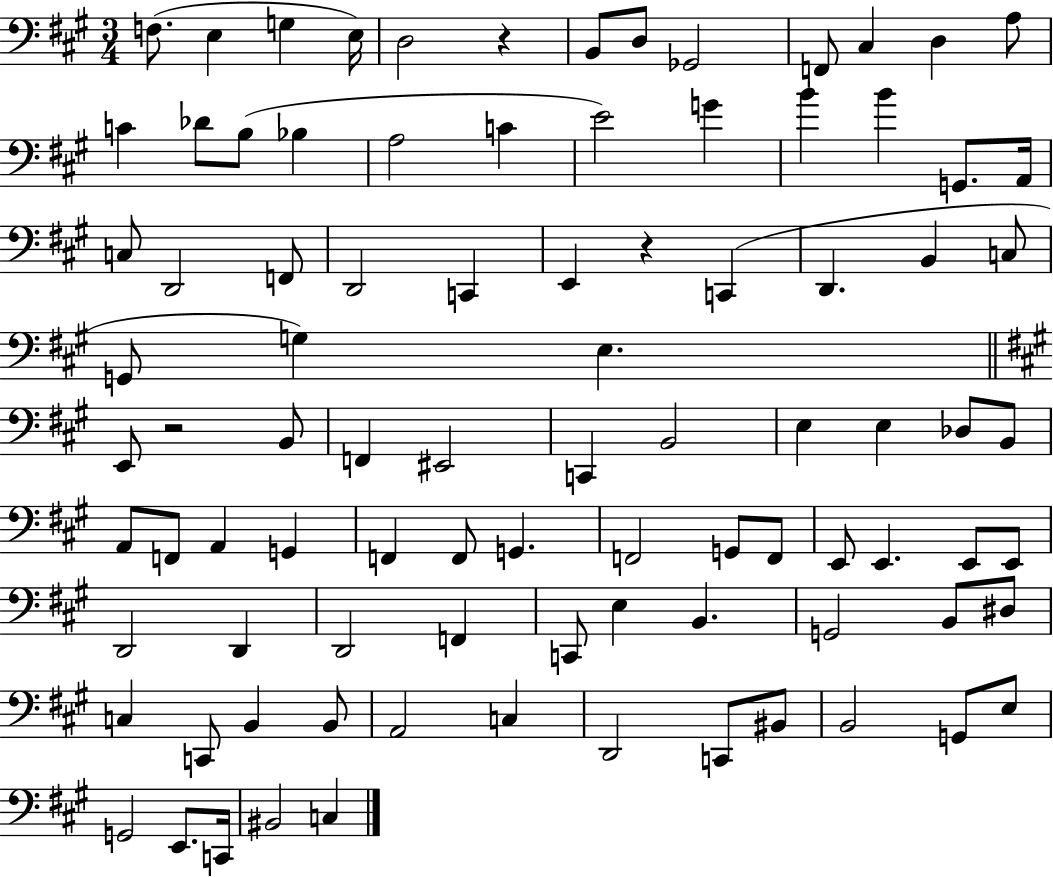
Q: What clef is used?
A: bass